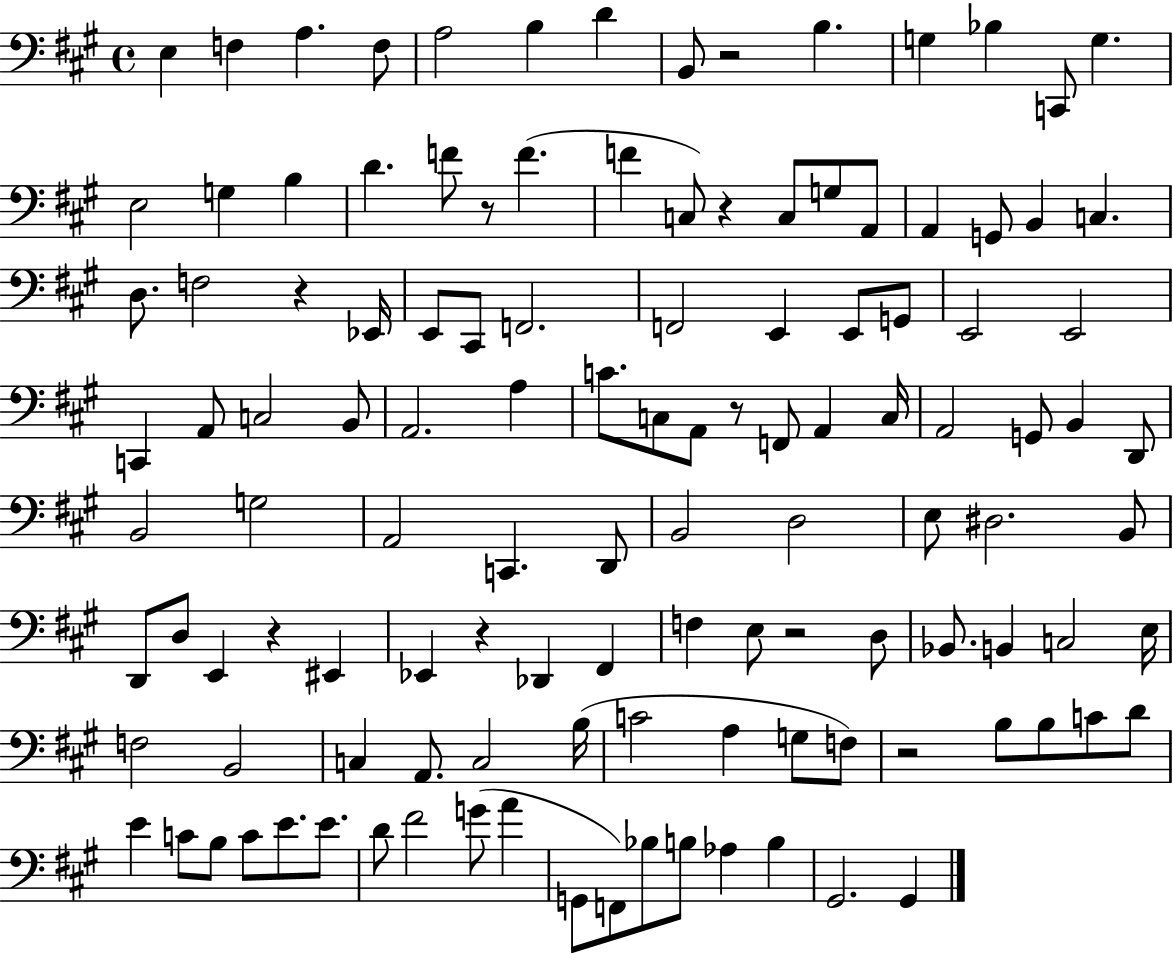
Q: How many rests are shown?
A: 9